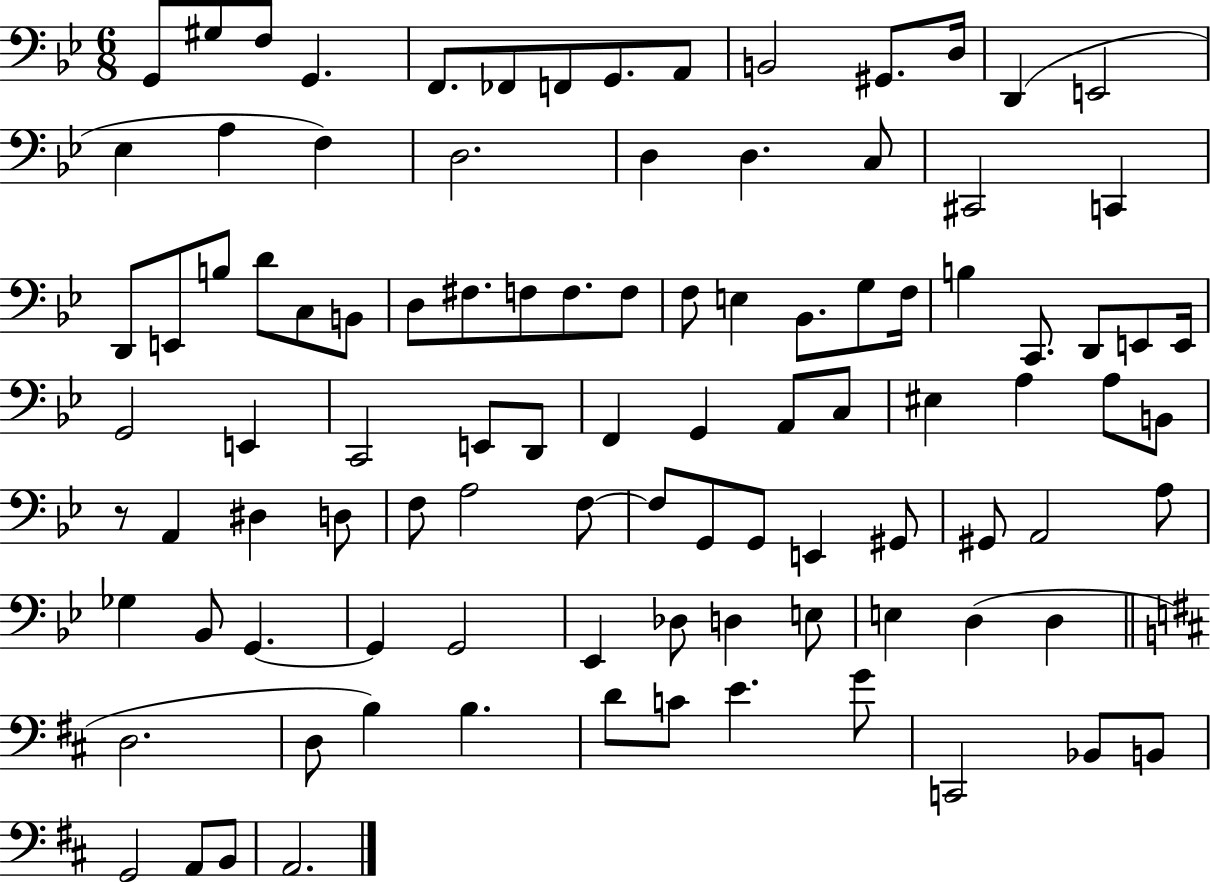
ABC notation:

X:1
T:
M:6/8
L:1/8
K:Bb clef=bass
G,, ^G, F, =G,,3 | F,,3/2 _F,, =F,, G,,3/2 A,, | =B,,4 ^G,,3/2 D,/2 | (D,,2 =E,,4 |
E,2 A,2 F,2) | D,6 | D,2 D,3 C, | ^C,,4 =C,,2 |
D,, =E,, =B, D C, =B,, | D, ^F,3/2 =F, =F,3/2 =F, | F, =E,2 B,,3/2 G, F,/2 | =B,2 C,,3/2 D,, =E,, =E,,/2 |
G,,4 =E,,2 | C,,4 =E,, D,, | F,,2 G,,2 A,, C, | ^E,2 A,2 A, =B,, |
z A,,2 ^D,2 =D, | F, A,4 F,- | F, G,, G,, =E,,2 ^G,, | ^G,, A,,4 A, |
_G,2 B,, =G,,3- | G,,2 G,,4 | E,,2 _D, =D,2 =E, | =E,2 (D,2 D,2 ||
K:D clef=bass
D,6 | D, B,2) B,3 | D =C E3 G | =C,,4 _B,, =B,, |
G,,4 A,, B,, | A,,6 |]